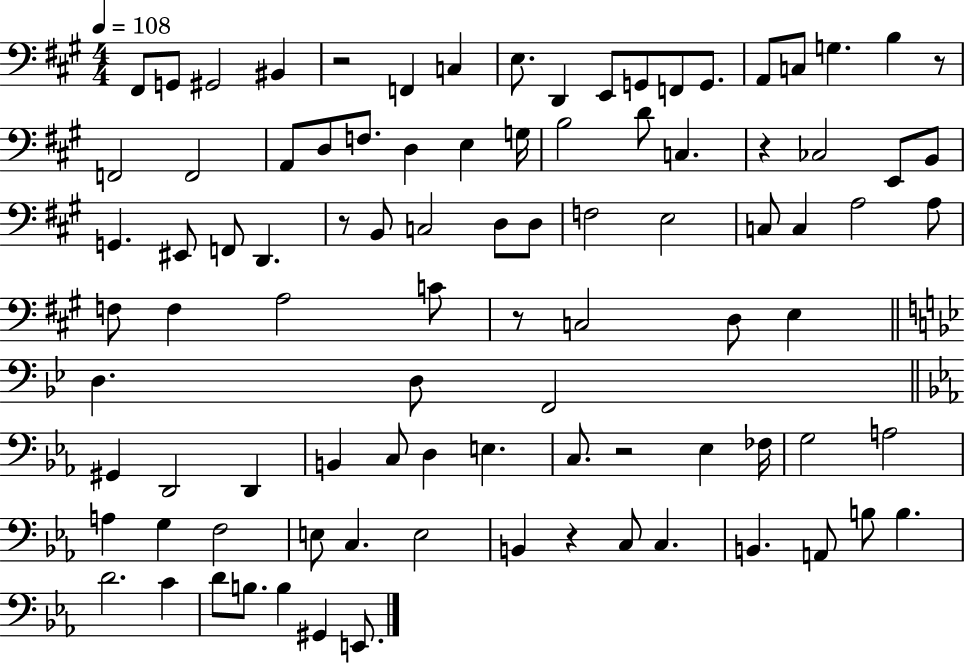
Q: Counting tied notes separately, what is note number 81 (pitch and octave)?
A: C4